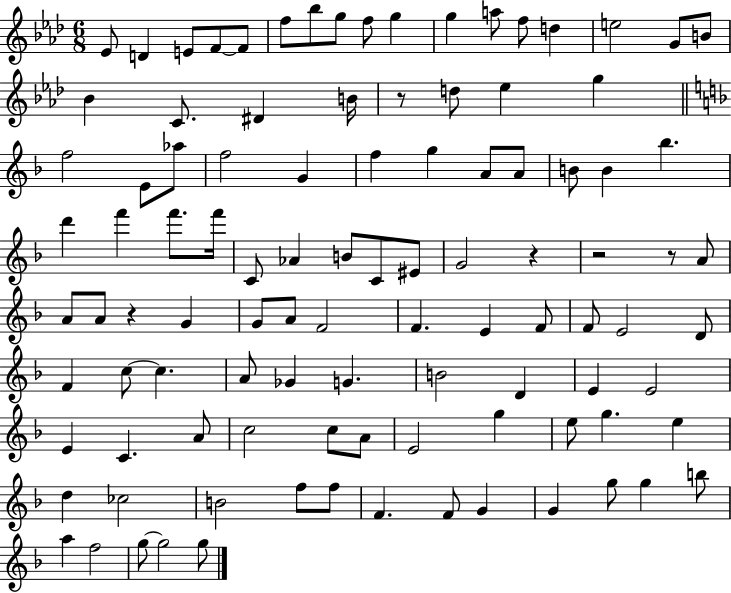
{
  \clef treble
  \numericTimeSignature
  \time 6/8
  \key aes \major
  ees'8 d'4 e'8 f'8~ f'8 | f''8 bes''8 g''8 f''8 g''4 | g''4 a''8 f''8 d''4 | e''2 g'8 b'8 | \break bes'4 c'8. dis'4 b'16 | r8 d''8 ees''4 g''4 | \bar "||" \break \key f \major f''2 e'8 aes''8 | f''2 g'4 | f''4 g''4 a'8 a'8 | b'8 b'4 bes''4. | \break d'''4 f'''4 f'''8. f'''16 | c'8 aes'4 b'8 c'8 eis'8 | g'2 r4 | r2 r8 a'8 | \break a'8 a'8 r4 g'4 | g'8 a'8 f'2 | f'4. e'4 f'8 | f'8 e'2 d'8 | \break f'4 c''8~ c''4. | a'8 ges'4 g'4. | b'2 d'4 | e'4 e'2 | \break e'4 c'4. a'8 | c''2 c''8 a'8 | e'2 g''4 | e''8 g''4. e''4 | \break d''4 ces''2 | b'2 f''8 f''8 | f'4. f'8 g'4 | g'4 g''8 g''4 b''8 | \break a''4 f''2 | g''8~ g''2 g''8 | \bar "|."
}